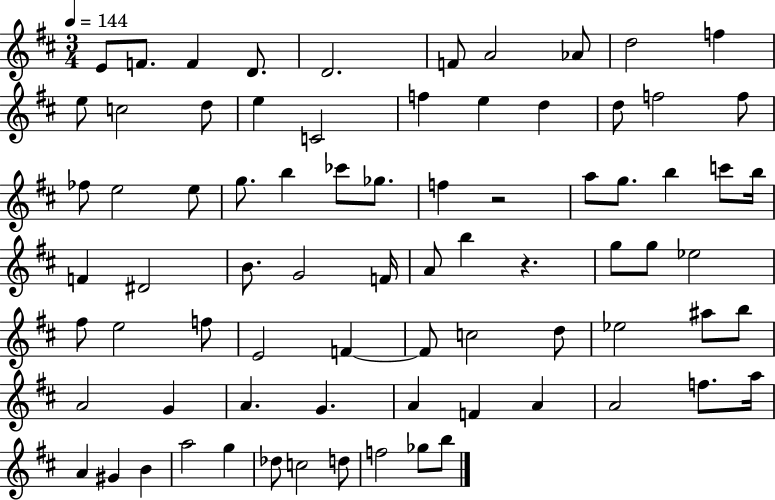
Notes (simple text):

E4/e F4/e. F4/q D4/e. D4/h. F4/e A4/h Ab4/e D5/h F5/q E5/e C5/h D5/e E5/q C4/h F5/q E5/q D5/q D5/e F5/h F5/e Fb5/e E5/h E5/e G5/e. B5/q Cb6/e Gb5/e. F5/q R/h A5/e G5/e. B5/q C6/e B5/s F4/q D#4/h B4/e. G4/h F4/s A4/e B5/q R/q. G5/e G5/e Eb5/h F#5/e E5/h F5/e E4/h F4/q F4/e C5/h D5/e Eb5/h A#5/e B5/e A4/h G4/q A4/q. G4/q. A4/q F4/q A4/q A4/h F5/e. A5/s A4/q G#4/q B4/q A5/h G5/q Db5/e C5/h D5/e F5/h Gb5/e B5/e